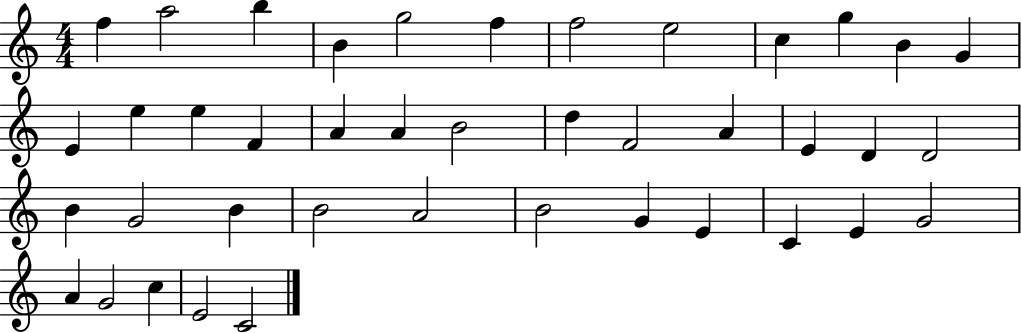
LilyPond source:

{
  \clef treble
  \numericTimeSignature
  \time 4/4
  \key c \major
  f''4 a''2 b''4 | b'4 g''2 f''4 | f''2 e''2 | c''4 g''4 b'4 g'4 | \break e'4 e''4 e''4 f'4 | a'4 a'4 b'2 | d''4 f'2 a'4 | e'4 d'4 d'2 | \break b'4 g'2 b'4 | b'2 a'2 | b'2 g'4 e'4 | c'4 e'4 g'2 | \break a'4 g'2 c''4 | e'2 c'2 | \bar "|."
}